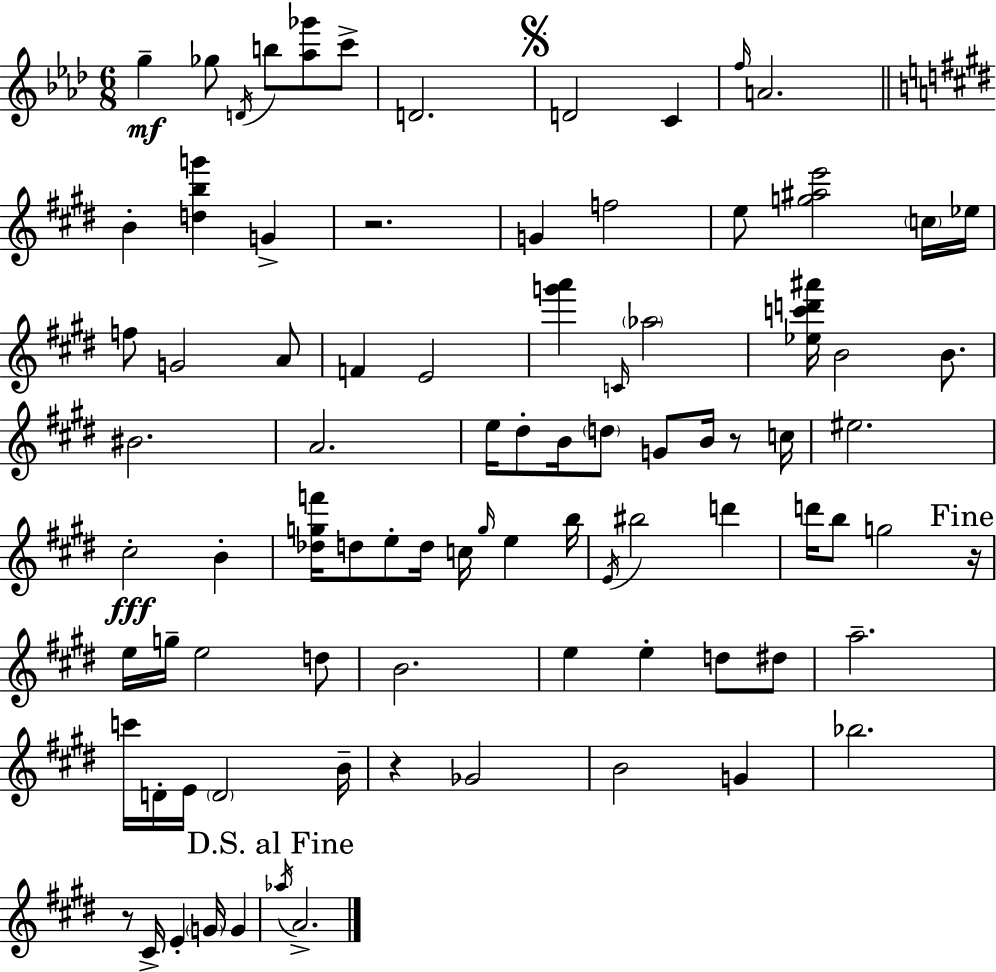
{
  \clef treble
  \numericTimeSignature
  \time 6/8
  \key f \minor
  g''4--\mf ges''8 \acciaccatura { d'16 } b''8 <aes'' ges'''>8 c'''8-> | d'2. | \mark \markup { \musicglyph "scripts.segno" } d'2 c'4 | \grace { f''16 } a'2. | \break \bar "||" \break \key e \major b'4-. <d'' b'' g'''>4 g'4-> | r2. | g'4 f''2 | e''8 <g'' ais'' e'''>2 \parenthesize c''16 ees''16 | \break f''8 g'2 a'8 | f'4 e'2 | <g''' a'''>4 \grace { c'16 } \parenthesize aes''2 | <ees'' c''' d''' ais'''>16 b'2 b'8. | \break bis'2. | a'2. | e''16 dis''8-. b'16 \parenthesize d''8 g'8 b'16 r8 c''16 | eis''2. | \break cis''2-.\fff b'4-. | <des'' g'' f'''>16 d''8 e''8-. d''16 c''16 \grace { g''16 } e''4 b''16 | \acciaccatura { e'16 } bis''2 d'''4 | d'''16 b''8 g''2 r16 | \break \once \override Score.RehearsalMark.break-visibility = #begin-of-line-invisible \once \override Score.RehearsalMark.self-alignment-X = #RIGHT \mark "Fine" e''16 g''16-- e''2 d''8 | b'2. | e''4 e''4-. d''8 dis''8 | a''2.-- | \break c'''16 d'16-. e'16 \parenthesize d'2 b'16-- | r4 ges'2 | b'2 g'4 | bes''2. | \break r8 cis'16-> e'4-. \parenthesize g'16 g'4 | \acciaccatura { aes''16 } a'2.-> | \once \override Score.RehearsalMark.break-visibility = #begin-of-line-invisible \once \override Score.RehearsalMark.self-alignment-X = #RIGHT \mark "D.S. al Fine" \bar "|."
}